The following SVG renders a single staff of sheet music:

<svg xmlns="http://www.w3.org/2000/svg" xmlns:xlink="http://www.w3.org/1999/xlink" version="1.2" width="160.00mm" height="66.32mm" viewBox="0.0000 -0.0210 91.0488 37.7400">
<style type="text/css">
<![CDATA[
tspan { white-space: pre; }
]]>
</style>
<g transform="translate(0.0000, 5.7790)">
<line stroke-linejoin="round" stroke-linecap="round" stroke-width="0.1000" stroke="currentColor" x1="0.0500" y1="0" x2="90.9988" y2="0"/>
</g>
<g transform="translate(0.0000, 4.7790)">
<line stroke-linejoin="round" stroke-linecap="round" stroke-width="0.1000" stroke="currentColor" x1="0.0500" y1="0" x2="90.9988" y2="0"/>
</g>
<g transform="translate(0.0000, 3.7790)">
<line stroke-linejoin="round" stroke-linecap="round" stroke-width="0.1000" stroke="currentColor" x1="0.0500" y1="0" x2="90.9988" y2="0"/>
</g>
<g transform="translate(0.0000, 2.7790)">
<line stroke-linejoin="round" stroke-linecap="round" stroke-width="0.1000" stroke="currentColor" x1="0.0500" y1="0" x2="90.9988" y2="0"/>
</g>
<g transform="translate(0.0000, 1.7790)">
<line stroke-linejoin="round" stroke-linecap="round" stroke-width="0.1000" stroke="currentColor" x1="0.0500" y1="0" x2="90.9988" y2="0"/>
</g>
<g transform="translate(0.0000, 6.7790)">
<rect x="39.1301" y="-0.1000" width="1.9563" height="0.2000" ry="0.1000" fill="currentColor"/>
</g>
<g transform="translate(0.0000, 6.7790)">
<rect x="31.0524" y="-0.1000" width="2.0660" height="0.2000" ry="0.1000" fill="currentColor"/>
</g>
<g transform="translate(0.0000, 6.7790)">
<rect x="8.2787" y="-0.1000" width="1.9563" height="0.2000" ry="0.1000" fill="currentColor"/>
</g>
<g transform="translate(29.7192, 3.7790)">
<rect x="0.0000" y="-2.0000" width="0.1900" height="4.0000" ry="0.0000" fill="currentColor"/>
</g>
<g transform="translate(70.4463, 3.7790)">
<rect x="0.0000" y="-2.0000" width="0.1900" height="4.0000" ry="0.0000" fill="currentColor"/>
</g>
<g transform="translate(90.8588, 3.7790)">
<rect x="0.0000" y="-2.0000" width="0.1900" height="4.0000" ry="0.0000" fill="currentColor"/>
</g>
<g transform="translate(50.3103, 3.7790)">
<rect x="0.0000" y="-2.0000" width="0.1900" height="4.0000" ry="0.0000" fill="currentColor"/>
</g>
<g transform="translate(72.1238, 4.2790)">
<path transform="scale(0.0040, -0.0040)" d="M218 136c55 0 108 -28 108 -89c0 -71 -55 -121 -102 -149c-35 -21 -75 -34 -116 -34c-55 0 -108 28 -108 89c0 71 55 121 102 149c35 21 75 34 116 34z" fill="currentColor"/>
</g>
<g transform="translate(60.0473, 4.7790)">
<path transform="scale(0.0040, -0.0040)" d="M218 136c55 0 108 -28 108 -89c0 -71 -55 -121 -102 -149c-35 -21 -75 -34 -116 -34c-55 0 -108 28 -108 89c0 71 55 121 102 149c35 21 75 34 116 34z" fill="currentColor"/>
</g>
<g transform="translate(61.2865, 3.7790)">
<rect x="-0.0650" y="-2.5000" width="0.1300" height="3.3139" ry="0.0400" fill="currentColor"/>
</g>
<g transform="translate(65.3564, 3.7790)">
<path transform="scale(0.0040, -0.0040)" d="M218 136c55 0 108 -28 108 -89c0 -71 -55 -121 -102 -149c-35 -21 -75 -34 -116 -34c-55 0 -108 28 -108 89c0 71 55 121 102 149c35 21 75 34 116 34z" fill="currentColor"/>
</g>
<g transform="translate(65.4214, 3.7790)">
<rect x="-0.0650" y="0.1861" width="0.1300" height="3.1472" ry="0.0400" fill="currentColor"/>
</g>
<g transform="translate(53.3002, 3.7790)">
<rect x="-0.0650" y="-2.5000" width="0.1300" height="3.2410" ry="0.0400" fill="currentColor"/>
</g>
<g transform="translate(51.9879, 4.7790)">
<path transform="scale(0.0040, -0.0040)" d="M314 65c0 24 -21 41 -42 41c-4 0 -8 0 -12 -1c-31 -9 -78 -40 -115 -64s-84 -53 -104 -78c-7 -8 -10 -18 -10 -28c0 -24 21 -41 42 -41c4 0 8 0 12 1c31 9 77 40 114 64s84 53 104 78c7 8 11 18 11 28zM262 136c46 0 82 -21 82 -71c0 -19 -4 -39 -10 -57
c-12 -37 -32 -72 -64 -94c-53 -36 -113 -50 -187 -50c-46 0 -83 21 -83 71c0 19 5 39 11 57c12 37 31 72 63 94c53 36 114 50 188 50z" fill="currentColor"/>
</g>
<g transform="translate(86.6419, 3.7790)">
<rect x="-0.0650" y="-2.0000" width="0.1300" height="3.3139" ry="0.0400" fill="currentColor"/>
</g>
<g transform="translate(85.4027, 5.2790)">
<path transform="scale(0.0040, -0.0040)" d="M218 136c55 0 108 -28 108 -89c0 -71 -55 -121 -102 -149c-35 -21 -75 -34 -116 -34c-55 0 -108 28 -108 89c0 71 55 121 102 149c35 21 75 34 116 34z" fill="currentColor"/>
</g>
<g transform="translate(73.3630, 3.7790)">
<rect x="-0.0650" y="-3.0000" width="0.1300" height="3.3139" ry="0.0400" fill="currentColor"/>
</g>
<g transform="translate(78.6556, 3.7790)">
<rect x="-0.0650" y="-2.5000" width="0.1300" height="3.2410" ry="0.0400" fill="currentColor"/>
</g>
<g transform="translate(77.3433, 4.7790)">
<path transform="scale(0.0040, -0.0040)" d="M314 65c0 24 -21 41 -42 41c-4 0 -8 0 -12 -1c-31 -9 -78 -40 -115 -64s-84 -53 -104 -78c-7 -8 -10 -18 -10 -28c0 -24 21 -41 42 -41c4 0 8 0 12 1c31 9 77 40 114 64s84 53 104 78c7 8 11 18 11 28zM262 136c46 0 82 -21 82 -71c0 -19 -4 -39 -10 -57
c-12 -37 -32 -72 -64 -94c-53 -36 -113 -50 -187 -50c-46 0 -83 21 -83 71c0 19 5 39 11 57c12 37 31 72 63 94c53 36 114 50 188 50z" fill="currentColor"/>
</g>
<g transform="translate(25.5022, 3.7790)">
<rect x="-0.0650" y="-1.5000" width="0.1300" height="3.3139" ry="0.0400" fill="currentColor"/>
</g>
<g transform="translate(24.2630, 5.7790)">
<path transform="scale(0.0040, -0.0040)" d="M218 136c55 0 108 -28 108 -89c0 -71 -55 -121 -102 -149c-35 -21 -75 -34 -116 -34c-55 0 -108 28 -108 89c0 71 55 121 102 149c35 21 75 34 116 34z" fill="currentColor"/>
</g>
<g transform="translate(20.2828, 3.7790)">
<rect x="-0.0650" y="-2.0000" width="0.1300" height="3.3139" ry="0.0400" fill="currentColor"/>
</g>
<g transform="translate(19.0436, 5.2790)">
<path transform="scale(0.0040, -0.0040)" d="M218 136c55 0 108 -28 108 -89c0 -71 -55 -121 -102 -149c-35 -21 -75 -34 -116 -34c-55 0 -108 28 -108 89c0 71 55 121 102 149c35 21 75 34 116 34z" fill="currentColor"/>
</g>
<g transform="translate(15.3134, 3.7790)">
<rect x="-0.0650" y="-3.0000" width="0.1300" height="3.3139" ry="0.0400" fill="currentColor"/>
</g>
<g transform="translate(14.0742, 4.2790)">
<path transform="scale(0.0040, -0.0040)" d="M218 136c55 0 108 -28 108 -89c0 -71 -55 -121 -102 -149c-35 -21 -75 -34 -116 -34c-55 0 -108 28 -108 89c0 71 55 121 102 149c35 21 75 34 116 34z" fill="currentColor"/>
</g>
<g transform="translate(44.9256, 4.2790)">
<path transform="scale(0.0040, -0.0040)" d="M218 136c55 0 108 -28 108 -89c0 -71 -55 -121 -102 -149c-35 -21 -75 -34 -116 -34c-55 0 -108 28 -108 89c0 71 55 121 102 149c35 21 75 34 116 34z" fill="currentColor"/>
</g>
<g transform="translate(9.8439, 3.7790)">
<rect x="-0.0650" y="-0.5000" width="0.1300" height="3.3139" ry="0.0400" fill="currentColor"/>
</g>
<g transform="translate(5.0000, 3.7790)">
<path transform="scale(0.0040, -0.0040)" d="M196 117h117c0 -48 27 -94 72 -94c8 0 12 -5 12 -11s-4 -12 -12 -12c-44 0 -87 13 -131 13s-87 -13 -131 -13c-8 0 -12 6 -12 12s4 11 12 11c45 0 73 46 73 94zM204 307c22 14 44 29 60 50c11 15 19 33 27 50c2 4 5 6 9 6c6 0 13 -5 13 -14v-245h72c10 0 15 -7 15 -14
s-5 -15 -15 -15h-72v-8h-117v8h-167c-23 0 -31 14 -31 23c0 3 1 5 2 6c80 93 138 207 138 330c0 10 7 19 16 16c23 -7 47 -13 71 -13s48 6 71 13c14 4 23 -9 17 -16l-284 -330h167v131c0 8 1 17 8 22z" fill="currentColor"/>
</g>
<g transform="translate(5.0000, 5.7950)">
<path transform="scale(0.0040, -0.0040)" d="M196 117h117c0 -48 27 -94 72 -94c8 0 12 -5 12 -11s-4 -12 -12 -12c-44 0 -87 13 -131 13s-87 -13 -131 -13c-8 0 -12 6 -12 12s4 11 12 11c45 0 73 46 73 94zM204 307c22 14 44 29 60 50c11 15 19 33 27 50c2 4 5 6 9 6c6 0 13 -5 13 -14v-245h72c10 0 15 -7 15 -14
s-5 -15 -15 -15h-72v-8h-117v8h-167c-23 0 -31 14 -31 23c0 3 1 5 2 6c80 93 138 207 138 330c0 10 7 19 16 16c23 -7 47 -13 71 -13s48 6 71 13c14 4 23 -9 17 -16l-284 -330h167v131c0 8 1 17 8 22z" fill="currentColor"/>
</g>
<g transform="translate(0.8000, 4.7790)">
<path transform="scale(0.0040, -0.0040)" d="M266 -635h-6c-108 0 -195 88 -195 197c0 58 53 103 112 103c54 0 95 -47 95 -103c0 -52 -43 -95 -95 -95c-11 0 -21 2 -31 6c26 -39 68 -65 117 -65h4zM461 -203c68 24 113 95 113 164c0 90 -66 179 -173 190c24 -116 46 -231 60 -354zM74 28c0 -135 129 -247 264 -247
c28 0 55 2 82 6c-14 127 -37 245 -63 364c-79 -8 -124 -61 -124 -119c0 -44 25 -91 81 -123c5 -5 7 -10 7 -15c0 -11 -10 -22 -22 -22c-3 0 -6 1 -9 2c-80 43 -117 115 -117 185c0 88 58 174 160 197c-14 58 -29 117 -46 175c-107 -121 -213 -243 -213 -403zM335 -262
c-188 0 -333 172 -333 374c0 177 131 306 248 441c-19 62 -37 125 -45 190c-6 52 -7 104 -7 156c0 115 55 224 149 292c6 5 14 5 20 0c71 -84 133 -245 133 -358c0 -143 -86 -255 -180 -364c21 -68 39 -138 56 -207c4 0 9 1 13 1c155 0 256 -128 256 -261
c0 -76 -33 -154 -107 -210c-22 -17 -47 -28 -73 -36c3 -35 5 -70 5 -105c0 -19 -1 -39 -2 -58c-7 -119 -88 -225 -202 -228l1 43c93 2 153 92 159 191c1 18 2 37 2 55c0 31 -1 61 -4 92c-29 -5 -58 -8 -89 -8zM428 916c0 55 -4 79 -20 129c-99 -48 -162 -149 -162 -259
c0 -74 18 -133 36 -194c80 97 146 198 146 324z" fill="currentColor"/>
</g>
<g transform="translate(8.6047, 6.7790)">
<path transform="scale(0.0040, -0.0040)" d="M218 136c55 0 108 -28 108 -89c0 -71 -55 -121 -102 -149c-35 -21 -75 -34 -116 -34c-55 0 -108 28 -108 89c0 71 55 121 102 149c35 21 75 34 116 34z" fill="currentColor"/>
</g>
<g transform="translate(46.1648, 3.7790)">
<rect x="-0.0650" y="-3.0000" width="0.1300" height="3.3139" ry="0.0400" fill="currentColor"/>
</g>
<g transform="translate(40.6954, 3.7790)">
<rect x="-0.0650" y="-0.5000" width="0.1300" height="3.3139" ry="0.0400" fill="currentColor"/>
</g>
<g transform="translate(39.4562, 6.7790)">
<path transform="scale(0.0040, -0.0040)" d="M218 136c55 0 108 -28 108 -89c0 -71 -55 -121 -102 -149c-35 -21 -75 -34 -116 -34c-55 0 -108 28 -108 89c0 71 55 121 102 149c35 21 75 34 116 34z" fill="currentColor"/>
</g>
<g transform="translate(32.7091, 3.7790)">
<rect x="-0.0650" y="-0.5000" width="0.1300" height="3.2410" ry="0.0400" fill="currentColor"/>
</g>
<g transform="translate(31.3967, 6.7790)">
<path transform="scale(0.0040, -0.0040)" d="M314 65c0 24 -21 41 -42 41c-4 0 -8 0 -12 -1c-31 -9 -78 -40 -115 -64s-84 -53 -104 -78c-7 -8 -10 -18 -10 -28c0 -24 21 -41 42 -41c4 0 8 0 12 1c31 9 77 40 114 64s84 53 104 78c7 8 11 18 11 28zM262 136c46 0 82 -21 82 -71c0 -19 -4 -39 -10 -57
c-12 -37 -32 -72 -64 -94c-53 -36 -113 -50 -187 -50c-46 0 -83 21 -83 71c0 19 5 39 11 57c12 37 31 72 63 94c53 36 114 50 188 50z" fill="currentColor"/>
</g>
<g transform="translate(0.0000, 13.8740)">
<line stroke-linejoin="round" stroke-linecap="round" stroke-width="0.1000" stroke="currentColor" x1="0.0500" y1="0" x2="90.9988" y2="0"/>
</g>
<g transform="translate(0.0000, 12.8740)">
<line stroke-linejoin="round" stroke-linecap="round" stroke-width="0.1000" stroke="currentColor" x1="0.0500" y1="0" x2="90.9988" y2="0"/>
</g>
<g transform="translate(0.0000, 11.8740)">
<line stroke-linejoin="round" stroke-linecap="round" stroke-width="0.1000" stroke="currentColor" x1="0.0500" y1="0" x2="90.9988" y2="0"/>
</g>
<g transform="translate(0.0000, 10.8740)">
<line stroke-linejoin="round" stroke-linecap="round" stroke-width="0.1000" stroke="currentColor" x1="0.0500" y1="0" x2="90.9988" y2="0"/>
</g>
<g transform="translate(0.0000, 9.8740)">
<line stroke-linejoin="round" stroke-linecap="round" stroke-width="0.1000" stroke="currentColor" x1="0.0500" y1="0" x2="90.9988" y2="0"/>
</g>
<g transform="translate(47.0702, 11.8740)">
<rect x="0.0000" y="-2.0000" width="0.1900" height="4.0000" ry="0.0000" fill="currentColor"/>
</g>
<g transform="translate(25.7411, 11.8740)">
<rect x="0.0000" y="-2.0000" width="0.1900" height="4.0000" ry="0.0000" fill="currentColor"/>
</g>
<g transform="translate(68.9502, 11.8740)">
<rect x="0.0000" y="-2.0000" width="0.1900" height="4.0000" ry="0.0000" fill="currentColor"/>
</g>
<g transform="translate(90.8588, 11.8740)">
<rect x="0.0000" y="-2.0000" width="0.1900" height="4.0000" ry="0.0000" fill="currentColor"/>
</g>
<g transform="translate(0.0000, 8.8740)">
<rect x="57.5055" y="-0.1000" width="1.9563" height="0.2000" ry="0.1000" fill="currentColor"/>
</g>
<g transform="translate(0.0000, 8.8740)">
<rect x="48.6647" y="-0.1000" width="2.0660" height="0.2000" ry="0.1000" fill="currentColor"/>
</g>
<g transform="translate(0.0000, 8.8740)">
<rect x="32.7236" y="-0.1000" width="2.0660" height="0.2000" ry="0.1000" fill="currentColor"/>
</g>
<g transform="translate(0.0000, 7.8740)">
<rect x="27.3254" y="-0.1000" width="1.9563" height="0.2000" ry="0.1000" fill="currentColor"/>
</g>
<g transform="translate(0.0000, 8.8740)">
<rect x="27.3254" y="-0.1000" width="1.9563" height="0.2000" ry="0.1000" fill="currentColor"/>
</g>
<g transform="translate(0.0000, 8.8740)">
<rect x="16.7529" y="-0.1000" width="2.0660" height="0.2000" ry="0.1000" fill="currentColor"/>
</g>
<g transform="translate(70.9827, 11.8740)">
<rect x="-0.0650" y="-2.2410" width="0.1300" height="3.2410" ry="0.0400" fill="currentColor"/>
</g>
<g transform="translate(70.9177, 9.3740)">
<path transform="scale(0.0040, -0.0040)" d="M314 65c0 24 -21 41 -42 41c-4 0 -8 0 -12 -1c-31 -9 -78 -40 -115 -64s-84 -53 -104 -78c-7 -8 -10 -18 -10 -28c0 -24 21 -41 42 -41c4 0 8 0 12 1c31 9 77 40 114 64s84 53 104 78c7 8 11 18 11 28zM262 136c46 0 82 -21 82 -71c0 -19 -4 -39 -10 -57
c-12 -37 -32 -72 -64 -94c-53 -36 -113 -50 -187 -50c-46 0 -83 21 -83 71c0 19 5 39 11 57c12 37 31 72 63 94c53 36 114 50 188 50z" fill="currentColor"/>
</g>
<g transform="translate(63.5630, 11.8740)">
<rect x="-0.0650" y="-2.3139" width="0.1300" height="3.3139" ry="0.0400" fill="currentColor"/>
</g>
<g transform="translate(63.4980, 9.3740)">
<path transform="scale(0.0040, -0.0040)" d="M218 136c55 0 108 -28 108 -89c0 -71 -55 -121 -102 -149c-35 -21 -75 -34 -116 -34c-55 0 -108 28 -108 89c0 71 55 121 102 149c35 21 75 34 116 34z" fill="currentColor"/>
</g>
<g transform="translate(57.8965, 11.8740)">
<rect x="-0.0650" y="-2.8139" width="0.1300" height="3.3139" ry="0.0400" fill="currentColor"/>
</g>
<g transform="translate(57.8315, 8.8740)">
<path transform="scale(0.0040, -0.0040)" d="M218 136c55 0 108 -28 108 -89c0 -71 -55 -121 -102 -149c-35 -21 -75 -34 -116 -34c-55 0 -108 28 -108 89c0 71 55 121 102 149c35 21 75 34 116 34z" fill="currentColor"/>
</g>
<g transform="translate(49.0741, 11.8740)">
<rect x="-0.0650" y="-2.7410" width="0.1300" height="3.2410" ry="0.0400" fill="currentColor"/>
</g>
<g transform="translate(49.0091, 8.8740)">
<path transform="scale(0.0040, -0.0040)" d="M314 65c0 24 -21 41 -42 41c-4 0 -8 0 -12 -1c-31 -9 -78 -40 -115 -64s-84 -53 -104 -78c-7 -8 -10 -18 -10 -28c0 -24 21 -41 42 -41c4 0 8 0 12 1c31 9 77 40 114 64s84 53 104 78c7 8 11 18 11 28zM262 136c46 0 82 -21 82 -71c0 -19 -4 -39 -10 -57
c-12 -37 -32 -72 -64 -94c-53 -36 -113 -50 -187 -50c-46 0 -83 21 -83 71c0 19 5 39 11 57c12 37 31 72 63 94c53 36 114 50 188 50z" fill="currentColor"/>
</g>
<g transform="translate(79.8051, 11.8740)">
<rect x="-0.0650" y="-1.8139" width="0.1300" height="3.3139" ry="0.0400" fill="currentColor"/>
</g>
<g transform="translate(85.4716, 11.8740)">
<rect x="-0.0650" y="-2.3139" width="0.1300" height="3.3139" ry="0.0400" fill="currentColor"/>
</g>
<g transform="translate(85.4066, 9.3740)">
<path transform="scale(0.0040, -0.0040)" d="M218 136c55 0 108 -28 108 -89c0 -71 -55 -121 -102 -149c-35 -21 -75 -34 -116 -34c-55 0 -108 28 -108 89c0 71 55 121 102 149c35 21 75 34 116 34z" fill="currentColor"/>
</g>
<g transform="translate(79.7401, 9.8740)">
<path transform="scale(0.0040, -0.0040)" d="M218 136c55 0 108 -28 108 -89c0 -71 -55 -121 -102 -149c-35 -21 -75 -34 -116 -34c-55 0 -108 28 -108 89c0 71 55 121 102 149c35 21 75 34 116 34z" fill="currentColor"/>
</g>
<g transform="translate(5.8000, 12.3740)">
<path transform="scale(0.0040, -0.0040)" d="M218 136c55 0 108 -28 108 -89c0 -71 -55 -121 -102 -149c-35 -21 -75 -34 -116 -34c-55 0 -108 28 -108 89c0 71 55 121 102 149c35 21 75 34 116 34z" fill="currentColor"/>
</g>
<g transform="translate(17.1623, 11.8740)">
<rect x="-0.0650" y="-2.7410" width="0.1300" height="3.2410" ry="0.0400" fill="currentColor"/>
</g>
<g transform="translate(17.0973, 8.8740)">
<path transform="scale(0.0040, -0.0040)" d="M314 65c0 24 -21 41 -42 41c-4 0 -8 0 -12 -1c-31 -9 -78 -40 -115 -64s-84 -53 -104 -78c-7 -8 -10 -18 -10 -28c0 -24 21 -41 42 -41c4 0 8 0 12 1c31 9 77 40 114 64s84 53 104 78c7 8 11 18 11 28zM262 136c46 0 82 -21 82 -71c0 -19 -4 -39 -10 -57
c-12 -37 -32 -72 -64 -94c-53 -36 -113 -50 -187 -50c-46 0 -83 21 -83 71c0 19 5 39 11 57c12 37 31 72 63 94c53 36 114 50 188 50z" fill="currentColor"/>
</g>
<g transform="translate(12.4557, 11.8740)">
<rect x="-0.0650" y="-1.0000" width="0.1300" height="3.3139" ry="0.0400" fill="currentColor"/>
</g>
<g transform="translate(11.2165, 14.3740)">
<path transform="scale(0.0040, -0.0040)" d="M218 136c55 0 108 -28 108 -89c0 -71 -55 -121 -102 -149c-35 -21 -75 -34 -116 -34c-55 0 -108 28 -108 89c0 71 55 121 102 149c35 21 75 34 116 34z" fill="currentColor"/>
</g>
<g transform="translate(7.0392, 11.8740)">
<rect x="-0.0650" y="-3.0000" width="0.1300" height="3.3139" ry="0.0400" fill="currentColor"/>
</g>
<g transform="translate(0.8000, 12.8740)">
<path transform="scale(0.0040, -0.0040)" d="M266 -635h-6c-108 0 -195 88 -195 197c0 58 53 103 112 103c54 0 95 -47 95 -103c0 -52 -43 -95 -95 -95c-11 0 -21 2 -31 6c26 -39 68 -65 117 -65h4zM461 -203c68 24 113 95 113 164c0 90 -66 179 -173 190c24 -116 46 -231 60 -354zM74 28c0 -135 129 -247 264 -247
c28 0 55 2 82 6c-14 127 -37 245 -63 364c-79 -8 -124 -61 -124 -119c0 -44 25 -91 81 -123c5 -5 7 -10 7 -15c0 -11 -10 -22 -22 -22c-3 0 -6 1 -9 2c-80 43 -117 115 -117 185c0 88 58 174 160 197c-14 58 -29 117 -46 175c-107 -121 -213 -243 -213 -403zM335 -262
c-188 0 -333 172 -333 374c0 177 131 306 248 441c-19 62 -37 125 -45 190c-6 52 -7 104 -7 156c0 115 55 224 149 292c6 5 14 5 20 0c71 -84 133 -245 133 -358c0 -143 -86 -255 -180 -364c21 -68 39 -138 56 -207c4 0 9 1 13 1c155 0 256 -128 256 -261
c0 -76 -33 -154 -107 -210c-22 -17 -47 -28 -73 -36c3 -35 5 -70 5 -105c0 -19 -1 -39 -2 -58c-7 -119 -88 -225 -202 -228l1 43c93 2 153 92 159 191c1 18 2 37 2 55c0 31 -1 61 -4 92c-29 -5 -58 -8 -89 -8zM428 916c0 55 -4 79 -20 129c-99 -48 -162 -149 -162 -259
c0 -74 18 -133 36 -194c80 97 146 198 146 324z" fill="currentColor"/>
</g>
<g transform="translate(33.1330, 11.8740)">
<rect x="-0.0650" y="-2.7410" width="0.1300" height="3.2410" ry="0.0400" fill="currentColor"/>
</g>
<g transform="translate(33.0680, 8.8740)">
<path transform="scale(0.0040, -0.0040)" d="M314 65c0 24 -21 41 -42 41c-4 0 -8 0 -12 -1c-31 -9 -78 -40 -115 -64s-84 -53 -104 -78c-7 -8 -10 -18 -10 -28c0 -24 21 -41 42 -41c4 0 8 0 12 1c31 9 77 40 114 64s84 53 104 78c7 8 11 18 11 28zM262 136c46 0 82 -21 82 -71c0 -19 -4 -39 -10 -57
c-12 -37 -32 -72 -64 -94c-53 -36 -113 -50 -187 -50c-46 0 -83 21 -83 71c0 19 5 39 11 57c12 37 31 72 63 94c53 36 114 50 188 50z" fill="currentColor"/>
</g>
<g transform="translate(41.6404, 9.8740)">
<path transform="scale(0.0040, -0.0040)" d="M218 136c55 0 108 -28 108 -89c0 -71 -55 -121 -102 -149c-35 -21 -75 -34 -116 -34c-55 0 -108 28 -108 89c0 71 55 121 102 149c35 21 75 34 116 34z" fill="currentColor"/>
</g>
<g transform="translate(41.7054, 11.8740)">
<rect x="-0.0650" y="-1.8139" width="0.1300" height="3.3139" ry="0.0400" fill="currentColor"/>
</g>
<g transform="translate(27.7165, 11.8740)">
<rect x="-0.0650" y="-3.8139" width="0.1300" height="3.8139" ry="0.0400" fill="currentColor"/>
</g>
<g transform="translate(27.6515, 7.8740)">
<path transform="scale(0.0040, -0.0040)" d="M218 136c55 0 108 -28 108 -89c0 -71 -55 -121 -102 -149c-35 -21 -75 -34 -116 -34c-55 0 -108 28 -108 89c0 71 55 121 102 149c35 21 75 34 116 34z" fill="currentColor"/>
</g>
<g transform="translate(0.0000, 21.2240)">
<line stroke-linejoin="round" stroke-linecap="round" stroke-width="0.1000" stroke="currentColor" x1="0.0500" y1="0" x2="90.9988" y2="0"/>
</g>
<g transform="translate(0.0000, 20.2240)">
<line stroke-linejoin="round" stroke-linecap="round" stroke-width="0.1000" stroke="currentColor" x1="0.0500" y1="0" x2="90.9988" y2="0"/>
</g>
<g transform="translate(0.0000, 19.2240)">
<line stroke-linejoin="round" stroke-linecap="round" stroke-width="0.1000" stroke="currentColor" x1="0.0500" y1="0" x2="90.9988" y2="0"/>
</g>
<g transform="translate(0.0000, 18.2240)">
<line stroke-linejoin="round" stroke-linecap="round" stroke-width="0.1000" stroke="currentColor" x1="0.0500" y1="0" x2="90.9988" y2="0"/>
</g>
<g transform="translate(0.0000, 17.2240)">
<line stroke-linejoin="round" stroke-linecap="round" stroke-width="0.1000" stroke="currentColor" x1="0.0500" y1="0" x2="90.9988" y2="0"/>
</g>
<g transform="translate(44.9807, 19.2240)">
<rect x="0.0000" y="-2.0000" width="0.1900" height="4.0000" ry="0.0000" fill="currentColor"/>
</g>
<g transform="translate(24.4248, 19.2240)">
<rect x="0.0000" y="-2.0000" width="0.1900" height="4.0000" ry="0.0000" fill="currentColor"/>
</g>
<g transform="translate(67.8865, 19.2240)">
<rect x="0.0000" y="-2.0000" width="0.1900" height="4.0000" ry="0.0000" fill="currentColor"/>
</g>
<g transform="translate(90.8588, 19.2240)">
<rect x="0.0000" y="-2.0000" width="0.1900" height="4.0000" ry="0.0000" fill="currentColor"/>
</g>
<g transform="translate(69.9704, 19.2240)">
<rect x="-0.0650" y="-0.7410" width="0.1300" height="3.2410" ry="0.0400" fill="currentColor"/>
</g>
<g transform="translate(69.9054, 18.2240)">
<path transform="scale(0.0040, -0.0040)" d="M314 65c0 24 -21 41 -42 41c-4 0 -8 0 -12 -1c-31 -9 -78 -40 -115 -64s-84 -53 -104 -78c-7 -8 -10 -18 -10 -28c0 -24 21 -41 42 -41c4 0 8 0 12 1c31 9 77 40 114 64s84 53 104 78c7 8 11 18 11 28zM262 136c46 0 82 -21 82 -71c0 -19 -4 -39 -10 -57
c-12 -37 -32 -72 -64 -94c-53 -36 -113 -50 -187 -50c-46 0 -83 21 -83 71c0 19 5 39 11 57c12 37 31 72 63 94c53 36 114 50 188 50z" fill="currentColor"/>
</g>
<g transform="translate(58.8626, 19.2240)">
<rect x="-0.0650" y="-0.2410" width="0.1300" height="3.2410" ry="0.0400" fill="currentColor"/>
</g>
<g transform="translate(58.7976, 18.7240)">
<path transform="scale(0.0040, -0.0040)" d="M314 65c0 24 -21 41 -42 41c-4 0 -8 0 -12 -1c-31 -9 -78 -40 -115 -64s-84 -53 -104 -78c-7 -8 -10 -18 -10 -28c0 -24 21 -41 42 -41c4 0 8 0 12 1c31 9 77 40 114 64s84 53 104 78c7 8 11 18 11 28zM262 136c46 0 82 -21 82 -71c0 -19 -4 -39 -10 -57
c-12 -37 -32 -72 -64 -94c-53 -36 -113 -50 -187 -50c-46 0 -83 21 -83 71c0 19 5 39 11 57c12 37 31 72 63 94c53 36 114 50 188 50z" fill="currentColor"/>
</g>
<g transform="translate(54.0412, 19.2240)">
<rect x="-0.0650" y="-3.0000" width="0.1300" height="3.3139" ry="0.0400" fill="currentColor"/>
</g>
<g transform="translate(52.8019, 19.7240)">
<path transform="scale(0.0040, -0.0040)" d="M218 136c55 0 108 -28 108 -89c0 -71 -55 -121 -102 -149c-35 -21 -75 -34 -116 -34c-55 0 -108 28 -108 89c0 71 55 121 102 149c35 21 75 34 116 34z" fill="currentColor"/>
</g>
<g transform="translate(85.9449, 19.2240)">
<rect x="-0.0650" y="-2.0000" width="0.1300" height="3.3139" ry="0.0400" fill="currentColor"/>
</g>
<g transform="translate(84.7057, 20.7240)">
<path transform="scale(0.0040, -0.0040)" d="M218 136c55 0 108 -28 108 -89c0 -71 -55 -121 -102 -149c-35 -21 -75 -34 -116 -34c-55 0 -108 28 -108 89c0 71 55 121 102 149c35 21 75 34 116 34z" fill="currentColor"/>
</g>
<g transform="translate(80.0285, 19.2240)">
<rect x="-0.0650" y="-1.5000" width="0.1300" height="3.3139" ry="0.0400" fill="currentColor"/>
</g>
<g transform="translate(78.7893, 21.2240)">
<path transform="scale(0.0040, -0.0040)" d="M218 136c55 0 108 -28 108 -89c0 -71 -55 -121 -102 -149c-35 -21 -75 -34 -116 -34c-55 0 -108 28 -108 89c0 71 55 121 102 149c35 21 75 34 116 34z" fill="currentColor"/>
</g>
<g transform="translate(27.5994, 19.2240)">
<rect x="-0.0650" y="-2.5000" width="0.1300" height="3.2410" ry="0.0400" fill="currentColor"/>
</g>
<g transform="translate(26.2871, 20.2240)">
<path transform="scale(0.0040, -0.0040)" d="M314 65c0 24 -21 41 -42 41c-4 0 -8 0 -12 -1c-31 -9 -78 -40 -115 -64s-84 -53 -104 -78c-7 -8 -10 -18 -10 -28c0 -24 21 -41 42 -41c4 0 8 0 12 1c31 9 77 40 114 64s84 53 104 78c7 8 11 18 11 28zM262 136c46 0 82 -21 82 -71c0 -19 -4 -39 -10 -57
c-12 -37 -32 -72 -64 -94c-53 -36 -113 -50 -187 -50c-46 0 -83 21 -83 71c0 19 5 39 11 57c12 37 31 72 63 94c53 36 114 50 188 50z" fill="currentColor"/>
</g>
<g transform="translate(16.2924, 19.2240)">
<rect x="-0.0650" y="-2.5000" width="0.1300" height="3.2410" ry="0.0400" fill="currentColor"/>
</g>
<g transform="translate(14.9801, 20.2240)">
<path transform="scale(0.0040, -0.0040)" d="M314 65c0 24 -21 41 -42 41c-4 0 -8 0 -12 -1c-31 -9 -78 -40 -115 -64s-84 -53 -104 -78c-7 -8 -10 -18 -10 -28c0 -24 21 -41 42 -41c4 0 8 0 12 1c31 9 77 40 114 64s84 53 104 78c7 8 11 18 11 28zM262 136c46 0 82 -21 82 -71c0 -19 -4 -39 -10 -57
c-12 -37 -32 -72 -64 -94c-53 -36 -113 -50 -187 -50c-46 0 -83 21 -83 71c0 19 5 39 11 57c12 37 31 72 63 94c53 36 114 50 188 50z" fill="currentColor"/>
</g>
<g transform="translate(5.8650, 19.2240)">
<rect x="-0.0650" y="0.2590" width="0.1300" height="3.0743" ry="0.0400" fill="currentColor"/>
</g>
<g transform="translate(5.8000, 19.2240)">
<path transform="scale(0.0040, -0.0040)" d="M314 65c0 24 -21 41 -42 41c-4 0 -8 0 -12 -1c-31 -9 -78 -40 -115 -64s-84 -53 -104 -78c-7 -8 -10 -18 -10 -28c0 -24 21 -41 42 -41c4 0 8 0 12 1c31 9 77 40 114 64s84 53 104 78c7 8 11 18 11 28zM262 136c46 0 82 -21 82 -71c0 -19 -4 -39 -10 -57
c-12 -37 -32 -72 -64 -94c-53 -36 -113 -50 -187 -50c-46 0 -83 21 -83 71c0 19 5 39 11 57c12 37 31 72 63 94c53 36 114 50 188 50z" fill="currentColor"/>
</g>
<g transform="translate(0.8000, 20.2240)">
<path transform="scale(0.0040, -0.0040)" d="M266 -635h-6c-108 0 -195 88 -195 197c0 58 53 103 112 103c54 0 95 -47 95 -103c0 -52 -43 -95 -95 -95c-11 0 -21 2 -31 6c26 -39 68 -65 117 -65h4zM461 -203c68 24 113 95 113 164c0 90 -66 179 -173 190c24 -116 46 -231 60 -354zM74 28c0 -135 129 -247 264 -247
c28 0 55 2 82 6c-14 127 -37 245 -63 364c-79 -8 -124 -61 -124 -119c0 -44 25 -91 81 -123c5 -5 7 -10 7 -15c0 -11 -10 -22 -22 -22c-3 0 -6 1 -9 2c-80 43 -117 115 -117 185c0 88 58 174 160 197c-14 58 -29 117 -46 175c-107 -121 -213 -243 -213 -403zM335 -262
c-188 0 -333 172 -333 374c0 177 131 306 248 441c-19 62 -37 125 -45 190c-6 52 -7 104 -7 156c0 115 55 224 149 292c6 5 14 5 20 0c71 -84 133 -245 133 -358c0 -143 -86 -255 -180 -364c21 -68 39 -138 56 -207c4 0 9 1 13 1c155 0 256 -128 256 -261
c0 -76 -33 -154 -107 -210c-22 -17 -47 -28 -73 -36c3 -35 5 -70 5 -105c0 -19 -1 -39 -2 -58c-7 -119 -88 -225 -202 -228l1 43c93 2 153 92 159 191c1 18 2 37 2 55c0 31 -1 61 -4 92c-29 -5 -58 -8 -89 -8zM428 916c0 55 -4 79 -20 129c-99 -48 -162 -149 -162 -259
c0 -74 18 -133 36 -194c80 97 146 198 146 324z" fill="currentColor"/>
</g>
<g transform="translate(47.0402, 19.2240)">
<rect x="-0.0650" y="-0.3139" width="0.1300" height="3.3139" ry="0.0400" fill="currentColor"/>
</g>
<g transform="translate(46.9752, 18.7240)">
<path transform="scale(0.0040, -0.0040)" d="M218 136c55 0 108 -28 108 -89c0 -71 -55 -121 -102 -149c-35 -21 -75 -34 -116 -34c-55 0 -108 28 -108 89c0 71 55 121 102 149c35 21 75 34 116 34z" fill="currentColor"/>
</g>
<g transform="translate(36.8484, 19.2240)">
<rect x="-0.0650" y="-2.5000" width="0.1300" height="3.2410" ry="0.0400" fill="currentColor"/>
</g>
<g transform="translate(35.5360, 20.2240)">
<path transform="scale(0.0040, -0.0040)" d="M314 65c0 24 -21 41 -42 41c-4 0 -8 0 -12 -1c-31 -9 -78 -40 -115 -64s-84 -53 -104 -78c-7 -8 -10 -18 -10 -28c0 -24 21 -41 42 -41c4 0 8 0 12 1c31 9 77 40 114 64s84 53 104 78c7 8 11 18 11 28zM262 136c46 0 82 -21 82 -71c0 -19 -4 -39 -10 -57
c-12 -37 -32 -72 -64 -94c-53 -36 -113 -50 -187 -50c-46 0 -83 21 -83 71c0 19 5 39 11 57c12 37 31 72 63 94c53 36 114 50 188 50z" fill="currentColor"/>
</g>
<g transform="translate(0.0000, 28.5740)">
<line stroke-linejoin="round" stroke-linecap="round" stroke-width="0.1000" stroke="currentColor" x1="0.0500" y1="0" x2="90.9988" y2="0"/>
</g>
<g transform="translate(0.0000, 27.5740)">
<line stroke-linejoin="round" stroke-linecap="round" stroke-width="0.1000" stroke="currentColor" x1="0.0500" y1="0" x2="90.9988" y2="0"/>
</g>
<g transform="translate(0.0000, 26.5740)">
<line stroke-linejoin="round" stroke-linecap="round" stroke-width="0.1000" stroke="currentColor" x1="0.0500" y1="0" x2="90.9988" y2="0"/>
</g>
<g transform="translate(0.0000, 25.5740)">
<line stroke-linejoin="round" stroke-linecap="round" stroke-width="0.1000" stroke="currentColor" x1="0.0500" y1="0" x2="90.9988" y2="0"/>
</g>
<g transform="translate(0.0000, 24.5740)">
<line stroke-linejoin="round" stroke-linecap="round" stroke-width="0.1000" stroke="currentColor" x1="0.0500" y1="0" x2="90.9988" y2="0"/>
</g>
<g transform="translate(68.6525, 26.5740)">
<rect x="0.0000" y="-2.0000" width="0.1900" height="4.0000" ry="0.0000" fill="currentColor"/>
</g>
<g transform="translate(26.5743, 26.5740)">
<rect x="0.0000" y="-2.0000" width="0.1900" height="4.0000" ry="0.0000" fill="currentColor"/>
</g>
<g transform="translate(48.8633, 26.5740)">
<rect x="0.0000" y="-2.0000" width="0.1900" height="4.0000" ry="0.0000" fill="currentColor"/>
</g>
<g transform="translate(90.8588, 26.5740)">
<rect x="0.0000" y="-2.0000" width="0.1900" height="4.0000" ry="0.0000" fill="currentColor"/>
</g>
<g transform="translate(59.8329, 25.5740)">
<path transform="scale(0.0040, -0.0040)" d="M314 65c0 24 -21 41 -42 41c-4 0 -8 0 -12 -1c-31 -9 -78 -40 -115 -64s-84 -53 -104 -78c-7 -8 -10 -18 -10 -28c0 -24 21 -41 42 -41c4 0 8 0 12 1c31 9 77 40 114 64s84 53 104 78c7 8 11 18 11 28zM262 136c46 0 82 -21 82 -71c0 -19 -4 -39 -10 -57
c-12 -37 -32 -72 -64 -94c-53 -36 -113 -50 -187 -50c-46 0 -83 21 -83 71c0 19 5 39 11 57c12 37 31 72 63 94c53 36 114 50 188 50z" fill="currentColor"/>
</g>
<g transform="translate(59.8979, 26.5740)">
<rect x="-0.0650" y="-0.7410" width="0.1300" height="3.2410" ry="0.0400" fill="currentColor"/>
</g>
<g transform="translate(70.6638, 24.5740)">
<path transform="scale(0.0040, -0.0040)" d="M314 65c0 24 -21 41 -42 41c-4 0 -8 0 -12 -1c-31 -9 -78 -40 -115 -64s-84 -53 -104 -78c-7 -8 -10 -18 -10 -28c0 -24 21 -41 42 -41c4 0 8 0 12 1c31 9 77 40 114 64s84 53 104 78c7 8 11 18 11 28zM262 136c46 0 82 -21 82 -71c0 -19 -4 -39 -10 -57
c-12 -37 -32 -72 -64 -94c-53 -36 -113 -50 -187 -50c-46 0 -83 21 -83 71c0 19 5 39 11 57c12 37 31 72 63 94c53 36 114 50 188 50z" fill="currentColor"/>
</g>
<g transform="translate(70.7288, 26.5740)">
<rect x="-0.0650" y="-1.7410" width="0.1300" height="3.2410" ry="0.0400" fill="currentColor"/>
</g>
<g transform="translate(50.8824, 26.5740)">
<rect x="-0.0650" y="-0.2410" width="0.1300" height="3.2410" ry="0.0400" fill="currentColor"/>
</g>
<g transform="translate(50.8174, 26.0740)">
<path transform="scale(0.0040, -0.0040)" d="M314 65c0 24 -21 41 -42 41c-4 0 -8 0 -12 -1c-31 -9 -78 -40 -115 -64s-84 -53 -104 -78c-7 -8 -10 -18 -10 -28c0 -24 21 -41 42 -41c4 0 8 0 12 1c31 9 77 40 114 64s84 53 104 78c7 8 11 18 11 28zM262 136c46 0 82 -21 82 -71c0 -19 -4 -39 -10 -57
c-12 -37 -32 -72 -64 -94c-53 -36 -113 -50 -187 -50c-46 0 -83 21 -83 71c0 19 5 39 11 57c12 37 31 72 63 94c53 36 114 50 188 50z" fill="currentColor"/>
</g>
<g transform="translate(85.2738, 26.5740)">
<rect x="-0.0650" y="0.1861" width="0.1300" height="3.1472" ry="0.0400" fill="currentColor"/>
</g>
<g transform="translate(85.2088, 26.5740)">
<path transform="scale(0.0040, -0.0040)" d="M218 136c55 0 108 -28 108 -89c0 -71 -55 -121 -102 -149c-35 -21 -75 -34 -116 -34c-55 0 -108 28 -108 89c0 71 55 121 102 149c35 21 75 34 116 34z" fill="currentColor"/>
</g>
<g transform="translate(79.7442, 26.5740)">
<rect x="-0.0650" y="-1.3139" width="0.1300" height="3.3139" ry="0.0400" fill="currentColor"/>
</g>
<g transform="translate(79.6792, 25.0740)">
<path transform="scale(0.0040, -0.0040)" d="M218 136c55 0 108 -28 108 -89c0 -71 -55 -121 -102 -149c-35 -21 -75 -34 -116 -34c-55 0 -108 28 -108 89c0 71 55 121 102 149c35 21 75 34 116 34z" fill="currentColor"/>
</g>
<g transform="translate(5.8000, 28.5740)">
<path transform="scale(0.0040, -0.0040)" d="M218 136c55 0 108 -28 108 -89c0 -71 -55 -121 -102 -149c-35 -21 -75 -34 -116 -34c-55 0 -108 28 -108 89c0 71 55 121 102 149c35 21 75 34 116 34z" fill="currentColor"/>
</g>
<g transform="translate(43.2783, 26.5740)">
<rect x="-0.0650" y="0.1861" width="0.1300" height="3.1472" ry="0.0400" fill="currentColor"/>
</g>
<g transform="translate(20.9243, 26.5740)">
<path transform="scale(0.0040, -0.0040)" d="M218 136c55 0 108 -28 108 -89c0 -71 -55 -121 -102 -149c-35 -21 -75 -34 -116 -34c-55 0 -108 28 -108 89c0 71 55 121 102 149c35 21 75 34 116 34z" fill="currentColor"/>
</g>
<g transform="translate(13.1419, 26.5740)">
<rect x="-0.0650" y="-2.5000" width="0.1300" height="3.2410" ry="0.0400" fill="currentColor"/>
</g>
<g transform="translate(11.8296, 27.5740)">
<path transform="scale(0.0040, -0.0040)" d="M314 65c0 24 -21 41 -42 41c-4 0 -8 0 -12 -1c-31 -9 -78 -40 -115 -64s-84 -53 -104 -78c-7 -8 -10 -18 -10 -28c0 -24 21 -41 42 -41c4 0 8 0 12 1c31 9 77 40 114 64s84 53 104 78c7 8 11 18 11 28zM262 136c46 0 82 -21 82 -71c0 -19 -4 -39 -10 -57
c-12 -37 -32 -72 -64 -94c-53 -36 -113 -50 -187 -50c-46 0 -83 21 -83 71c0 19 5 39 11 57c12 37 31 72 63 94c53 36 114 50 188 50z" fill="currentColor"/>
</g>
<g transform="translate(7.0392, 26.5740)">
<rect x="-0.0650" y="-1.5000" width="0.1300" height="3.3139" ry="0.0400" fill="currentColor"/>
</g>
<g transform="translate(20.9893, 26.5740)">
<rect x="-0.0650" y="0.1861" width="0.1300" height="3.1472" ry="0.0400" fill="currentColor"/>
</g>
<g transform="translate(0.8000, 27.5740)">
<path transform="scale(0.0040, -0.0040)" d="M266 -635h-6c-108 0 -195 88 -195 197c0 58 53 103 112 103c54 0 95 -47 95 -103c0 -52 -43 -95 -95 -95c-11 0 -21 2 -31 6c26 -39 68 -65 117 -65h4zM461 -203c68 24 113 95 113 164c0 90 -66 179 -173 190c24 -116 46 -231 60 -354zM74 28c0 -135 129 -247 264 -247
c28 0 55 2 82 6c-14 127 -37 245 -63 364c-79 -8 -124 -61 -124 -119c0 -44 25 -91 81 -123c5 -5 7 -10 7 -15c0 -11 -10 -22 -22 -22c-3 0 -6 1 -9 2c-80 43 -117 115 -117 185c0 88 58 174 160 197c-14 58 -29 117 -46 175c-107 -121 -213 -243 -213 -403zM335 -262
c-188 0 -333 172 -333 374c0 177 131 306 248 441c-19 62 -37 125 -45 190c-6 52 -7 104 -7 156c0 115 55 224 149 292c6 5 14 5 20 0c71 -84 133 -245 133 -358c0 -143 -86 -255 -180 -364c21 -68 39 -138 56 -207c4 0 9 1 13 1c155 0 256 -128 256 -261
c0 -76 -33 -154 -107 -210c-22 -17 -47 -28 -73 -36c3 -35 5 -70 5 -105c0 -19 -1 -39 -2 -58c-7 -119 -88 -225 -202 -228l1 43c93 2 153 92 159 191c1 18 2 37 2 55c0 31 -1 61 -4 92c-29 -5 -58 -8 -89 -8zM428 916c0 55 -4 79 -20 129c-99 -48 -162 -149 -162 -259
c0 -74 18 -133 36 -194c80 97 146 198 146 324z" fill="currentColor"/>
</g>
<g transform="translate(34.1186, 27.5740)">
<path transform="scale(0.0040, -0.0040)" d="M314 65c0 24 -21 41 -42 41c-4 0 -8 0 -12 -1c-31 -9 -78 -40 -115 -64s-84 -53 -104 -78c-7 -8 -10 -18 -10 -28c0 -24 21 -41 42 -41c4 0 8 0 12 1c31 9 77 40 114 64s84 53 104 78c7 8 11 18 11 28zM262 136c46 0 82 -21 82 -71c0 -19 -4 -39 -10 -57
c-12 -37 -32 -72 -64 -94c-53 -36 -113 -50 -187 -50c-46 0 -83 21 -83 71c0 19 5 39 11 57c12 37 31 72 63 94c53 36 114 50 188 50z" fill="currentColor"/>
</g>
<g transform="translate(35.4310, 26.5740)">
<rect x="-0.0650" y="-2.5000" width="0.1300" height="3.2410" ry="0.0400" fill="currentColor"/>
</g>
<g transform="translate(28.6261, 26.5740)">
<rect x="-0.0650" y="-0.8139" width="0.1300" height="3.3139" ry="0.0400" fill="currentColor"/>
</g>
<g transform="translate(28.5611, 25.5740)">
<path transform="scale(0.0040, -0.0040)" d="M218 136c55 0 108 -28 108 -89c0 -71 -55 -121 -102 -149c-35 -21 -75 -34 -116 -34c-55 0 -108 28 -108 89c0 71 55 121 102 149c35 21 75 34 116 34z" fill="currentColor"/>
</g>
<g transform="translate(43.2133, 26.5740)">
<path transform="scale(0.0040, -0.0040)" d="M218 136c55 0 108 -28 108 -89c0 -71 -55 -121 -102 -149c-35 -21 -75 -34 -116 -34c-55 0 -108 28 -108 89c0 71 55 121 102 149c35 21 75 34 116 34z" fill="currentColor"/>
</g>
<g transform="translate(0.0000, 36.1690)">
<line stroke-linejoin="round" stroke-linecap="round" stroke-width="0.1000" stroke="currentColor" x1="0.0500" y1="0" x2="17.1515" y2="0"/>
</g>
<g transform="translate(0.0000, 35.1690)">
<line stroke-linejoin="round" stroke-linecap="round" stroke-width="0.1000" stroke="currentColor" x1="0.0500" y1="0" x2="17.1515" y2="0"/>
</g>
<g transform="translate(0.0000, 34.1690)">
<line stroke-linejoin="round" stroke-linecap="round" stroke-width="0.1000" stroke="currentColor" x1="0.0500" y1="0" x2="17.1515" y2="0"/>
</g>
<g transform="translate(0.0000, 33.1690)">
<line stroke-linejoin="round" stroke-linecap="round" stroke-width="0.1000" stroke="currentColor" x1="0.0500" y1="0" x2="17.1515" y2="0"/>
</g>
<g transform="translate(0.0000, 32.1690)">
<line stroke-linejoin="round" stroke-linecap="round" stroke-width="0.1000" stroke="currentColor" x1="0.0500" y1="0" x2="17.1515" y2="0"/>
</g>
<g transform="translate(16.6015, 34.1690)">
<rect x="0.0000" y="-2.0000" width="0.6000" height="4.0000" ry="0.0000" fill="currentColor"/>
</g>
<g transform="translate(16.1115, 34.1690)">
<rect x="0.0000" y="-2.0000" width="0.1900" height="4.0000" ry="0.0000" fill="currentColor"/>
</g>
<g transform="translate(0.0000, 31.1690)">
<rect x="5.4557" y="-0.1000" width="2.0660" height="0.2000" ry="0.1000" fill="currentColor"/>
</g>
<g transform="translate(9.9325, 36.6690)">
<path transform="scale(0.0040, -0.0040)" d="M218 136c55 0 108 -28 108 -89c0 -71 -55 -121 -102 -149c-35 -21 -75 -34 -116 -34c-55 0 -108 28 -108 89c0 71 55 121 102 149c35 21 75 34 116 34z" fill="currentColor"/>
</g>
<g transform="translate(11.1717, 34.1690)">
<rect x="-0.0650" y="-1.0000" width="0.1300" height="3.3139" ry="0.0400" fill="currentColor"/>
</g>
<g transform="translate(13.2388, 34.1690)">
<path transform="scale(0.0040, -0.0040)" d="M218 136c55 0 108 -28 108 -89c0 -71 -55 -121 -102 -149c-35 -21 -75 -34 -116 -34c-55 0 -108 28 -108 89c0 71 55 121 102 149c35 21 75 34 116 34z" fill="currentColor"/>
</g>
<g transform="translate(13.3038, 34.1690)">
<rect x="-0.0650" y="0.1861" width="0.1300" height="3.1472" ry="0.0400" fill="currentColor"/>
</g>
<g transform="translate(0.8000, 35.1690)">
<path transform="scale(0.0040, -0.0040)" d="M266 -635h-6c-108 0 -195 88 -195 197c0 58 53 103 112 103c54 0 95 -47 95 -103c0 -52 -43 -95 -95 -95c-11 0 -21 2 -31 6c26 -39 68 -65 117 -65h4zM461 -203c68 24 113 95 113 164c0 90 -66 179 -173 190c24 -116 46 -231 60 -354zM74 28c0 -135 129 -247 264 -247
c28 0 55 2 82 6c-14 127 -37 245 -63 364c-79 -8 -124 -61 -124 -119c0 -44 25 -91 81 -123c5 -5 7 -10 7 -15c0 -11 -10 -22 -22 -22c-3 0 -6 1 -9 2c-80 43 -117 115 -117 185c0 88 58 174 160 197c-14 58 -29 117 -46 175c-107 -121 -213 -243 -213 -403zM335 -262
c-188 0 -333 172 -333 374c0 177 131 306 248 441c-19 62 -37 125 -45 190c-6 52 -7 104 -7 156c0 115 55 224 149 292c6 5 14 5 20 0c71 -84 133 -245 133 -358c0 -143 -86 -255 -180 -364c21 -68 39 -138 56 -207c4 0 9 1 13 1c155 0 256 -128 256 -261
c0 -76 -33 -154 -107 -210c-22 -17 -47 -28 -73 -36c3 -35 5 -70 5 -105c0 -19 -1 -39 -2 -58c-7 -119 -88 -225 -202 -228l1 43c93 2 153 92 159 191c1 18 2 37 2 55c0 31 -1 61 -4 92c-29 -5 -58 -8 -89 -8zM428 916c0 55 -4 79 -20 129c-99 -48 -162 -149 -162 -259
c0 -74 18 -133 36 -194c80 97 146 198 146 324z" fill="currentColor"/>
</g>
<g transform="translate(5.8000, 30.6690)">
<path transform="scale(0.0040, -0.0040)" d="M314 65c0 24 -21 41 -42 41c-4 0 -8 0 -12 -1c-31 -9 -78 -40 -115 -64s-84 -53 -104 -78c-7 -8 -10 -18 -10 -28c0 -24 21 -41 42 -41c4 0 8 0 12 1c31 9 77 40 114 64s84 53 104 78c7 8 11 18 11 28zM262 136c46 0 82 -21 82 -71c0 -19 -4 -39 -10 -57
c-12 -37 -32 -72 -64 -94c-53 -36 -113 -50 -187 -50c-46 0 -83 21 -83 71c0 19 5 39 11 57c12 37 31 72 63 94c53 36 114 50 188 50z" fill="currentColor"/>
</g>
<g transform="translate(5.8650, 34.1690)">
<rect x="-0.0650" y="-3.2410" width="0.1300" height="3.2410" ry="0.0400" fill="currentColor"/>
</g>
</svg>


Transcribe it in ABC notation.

X:1
T:
M:4/4
L:1/8
K:C
C2 A2 F2 E2 | C4 C2 A2 | G4 G2 B2 | A2 G4 F2 |
A2 D2 a4 | c'2 a4 f2 | a4 a2 g2 | g4 f2 g2 |
B4 G4 | G4 G4 | c2 A2 c4 | d4 E2 F2 |
E2 G4 B2 | d2 G4 B2 | c4 d4 | f4 e2 B2 |
b4 D2 B2 |]